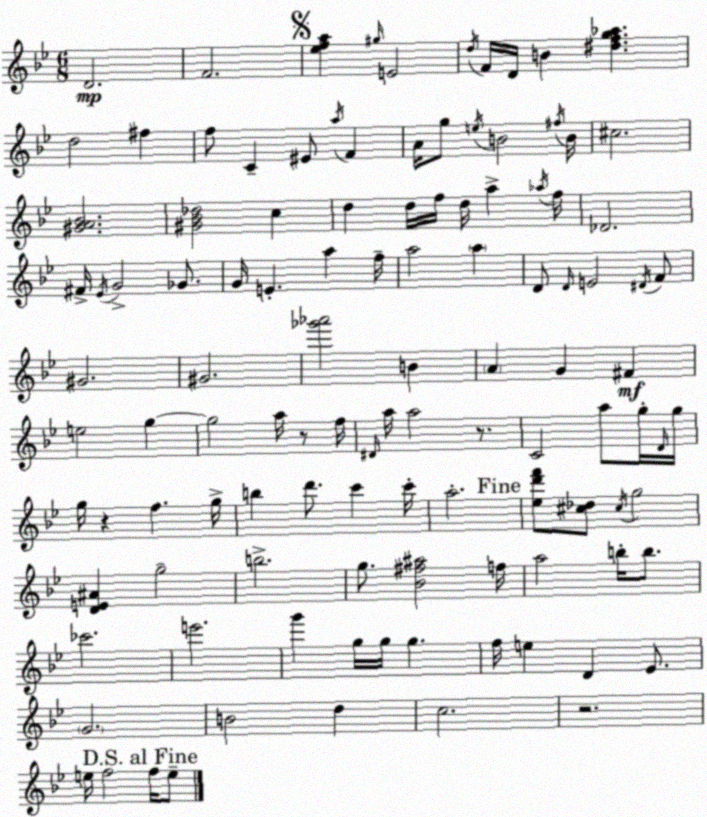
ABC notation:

X:1
T:
M:6/8
L:1/8
K:Bb
!mp!D6 | F6 !segno!| [efa]2 {^g/2} =E4 | {/d/2} F/2 D/2 =B2 [^dfg_a]3 |
d4 ^f2 | f !tenuto!C2 ^E {/a/2} F2 | A/2 g {/=e/2} =B4 {/^f/2} =B/2 | ^c6 |
[^GAB]6 | [^GB_d]4 c2 | d2 d/2 f/2 d/2 !accent!a2 {/_a/2} f/2 | _D6 |
!accent!^F/2 {/E/2} !accent!G4 _G3/2 | G/2 .=E3 a2 !tenuto!f/2 | a4 a2 | D {D/2} =E4 {/^D/2} F |
^G6 | ^G6 | [_g'_a']4 =B2 | A2 G2 !mf!^F2 |
=e4 g2- | g4 a/2 z f/2 | {^D/2} a/2 a4 z3/2 | C4 a .g/2 {D/2} g/2 |
g/2 z2 f3 !accent!g/2 | =b2 d'3/2 c'2 .c'/2 | .a6 "^Fine"| [ed'f'] [^c_d] {/^c/2} g4 |
[D=E^A]2 !tenuto!g4 | !accent!=b6 | g3/2 [B^f^a]4 =f/2 | a4 .=b/2 =b3/2 |
_c'6 | =e'6 | g'2 g/2 g/2 g3 | f/2 =e2 D2 _E3/2 |
G6 | =B4 d2 | c6 | z6 |
=e/2 f4 f/2 !tenuto!=e "^D.S. al Fine"|]